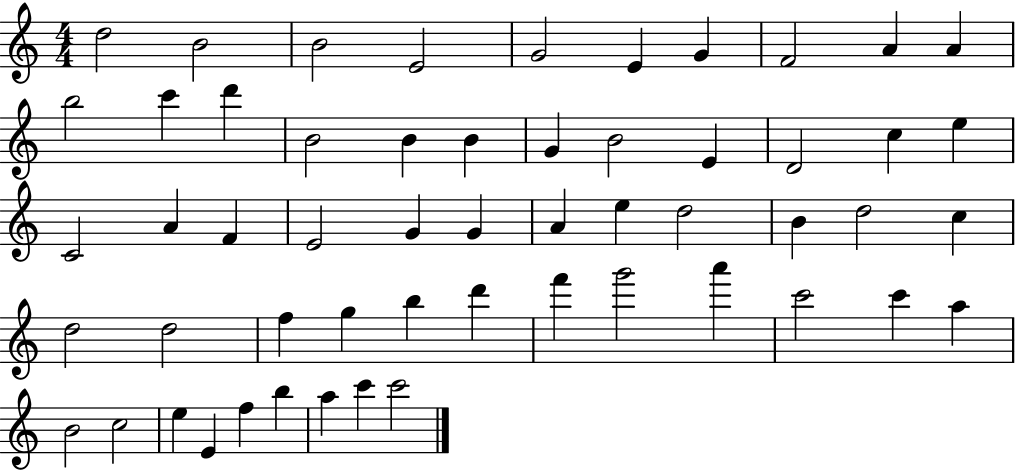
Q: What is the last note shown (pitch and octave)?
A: C6